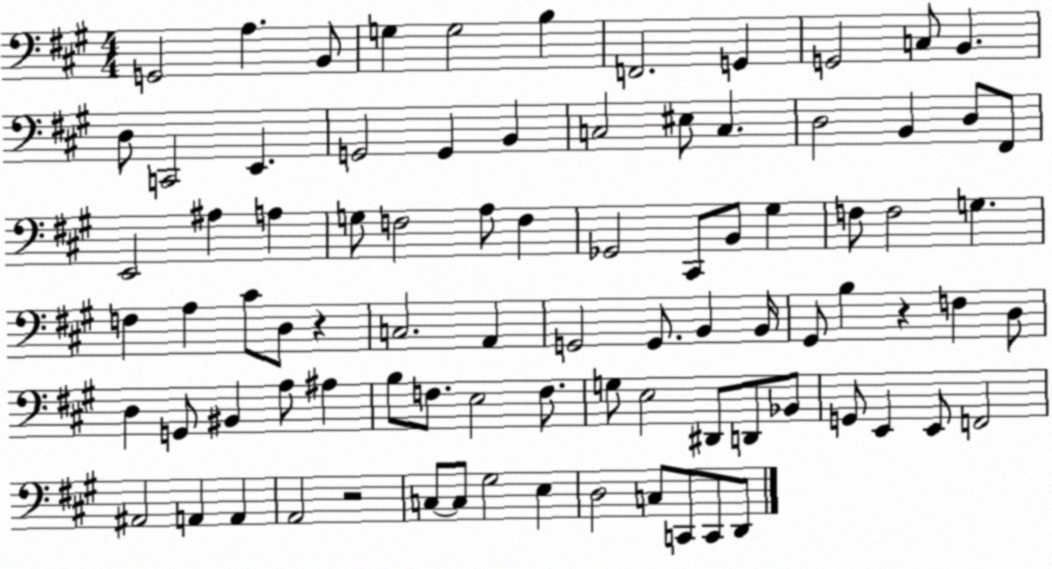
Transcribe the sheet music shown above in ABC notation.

X:1
T:
M:4/4
L:1/8
K:A clef=bass
=G,,4 A,3 B,, | =G,2 =G,4 B,2 | =F,,6 =G,,2 | =G,,4 =C, B,,3 |
D, =C,,4 E,,3 | =G,,4 =G,,2 B,,2 | =C,4 ^E, =C,3 | D,4 B,,2 D, F,, |
E,,4 ^A,2 =A,2 | =G, =F,4 A, =F,2 | _G,,4 C,, B,, ^G,2 | =F, =F,4 =G,3 |
=F,2 A,2 C D, z2 | =C,6 A,,2 | =G,,4 =G,,3/2 B,,2 B,,/2 | G,, B,2 z2 =F,2 D, |
D,2 =G,, ^B,,2 A, ^A,2 | B, =F,3/2 E,4 =F,3/2 | =G, E,4 ^D,, =D,, _B,, | =G,, E,,2 E,, =F,,4 |
^A,,4 =A,,2 =A,,2 | A,,4 z4 | =C,- =C, G,4 E,2 | D,4 =C, =C,, =C,, D,, |]